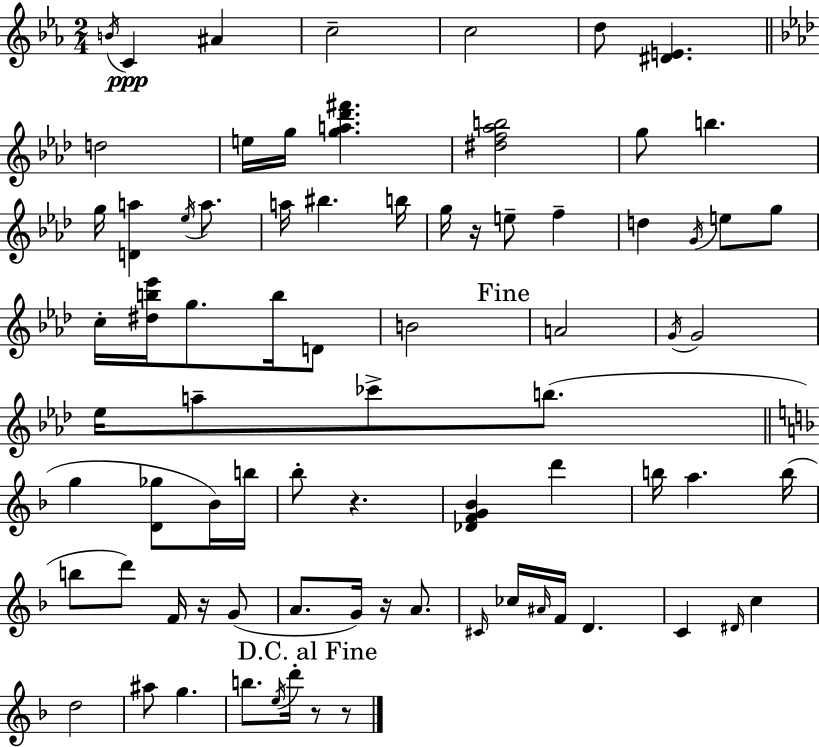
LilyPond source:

{
  \clef treble
  \numericTimeSignature
  \time 2/4
  \key ees \major
  \acciaccatura { b'16 }\ppp c'4 ais'4 | c''2-- | c''2 | d''8 <dis' e'>4. | \break \bar "||" \break \key aes \major d''2 | e''16 g''16 <g'' a'' des''' fis'''>4. | <dis'' f'' aes'' b''>2 | g''8 b''4. | \break g''16 <d' a''>4 \acciaccatura { ees''16 } a''8. | a''16 bis''4. b''16 | g''16 r16 e''8-- f''4-- | d''4 \acciaccatura { g'16 } e''8 g''8 | \break c''16-. <dis'' b'' ees'''>16 g''8. b''16 d'8 | b'2 | \once \override Score.RehearsalMark.break-visibility = #begin-of-line-invisible \once \override Score.RehearsalMark.self-alignment-X = #RIGHT \mark "Fine" a'2 | \acciaccatura { g'16 } g'2 | \break ees''16 a''8-- ces'''8-> b''8.( | \bar "||" \break \key f \major g''4 <d' ges''>8 bes'16) b''16 | bes''8-. r4. | <des' f' g' bes'>4 d'''4 | b''16 a''4. b''16( | \break b''8 d'''8) f'16 r16 g'8( | a'8. g'16) r16 a'8. | \grace { cis'16 } ces''16 \grace { ais'16 } f'16 d'4. | c'4 \grace { dis'16 } c''4 | \break d''2 | ais''8 g''4. | b''8. \acciaccatura { e''16 } d'''16-. r8 r8 | \once \override Score.RehearsalMark.break-visibility = #begin-of-line-invisible \once \override Score.RehearsalMark.self-alignment-X = #RIGHT \mark "D.C. al Fine" \bar "|."
}